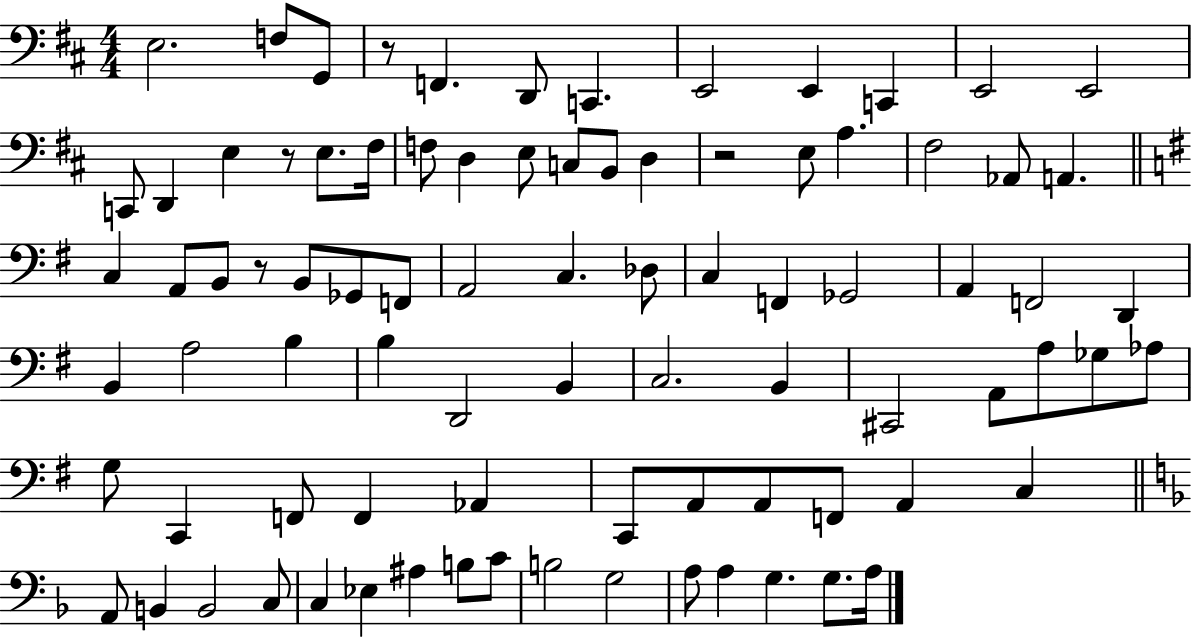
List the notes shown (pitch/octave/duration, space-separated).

E3/h. F3/e G2/e R/e F2/q. D2/e C2/q. E2/h E2/q C2/q E2/h E2/h C2/e D2/q E3/q R/e E3/e. F#3/s F3/e D3/q E3/e C3/e B2/e D3/q R/h E3/e A3/q. F#3/h Ab2/e A2/q. C3/q A2/e B2/e R/e B2/e Gb2/e F2/e A2/h C3/q. Db3/e C3/q F2/q Gb2/h A2/q F2/h D2/q B2/q A3/h B3/q B3/q D2/h B2/q C3/h. B2/q C#2/h A2/e A3/e Gb3/e Ab3/e G3/e C2/q F2/e F2/q Ab2/q C2/e A2/e A2/e F2/e A2/q C3/q A2/e B2/q B2/h C3/e C3/q Eb3/q A#3/q B3/e C4/e B3/h G3/h A3/e A3/q G3/q. G3/e. A3/s